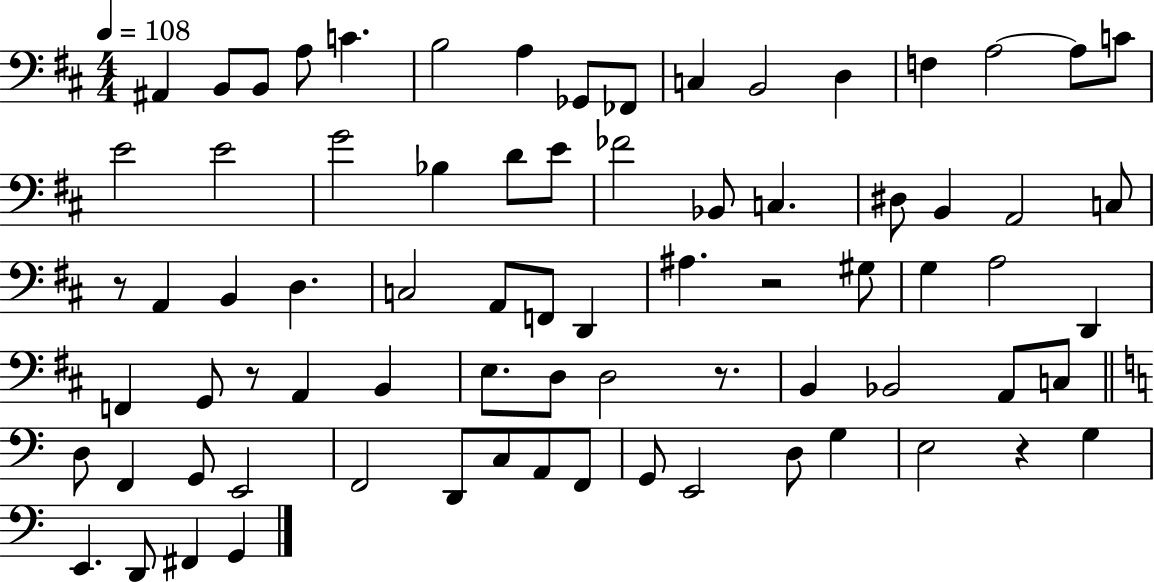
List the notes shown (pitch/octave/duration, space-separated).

A#2/q B2/e B2/e A3/e C4/q. B3/h A3/q Gb2/e Fb2/e C3/q B2/h D3/q F3/q A3/h A3/e C4/e E4/h E4/h G4/h Bb3/q D4/e E4/e Fb4/h Bb2/e C3/q. D#3/e B2/q A2/h C3/e R/e A2/q B2/q D3/q. C3/h A2/e F2/e D2/q A#3/q. R/h G#3/e G3/q A3/h D2/q F2/q G2/e R/e A2/q B2/q E3/e. D3/e D3/h R/e. B2/q Bb2/h A2/e C3/e D3/e F2/q G2/e E2/h F2/h D2/e C3/e A2/e F2/e G2/e E2/h D3/e G3/q E3/h R/q G3/q E2/q. D2/e F#2/q G2/q